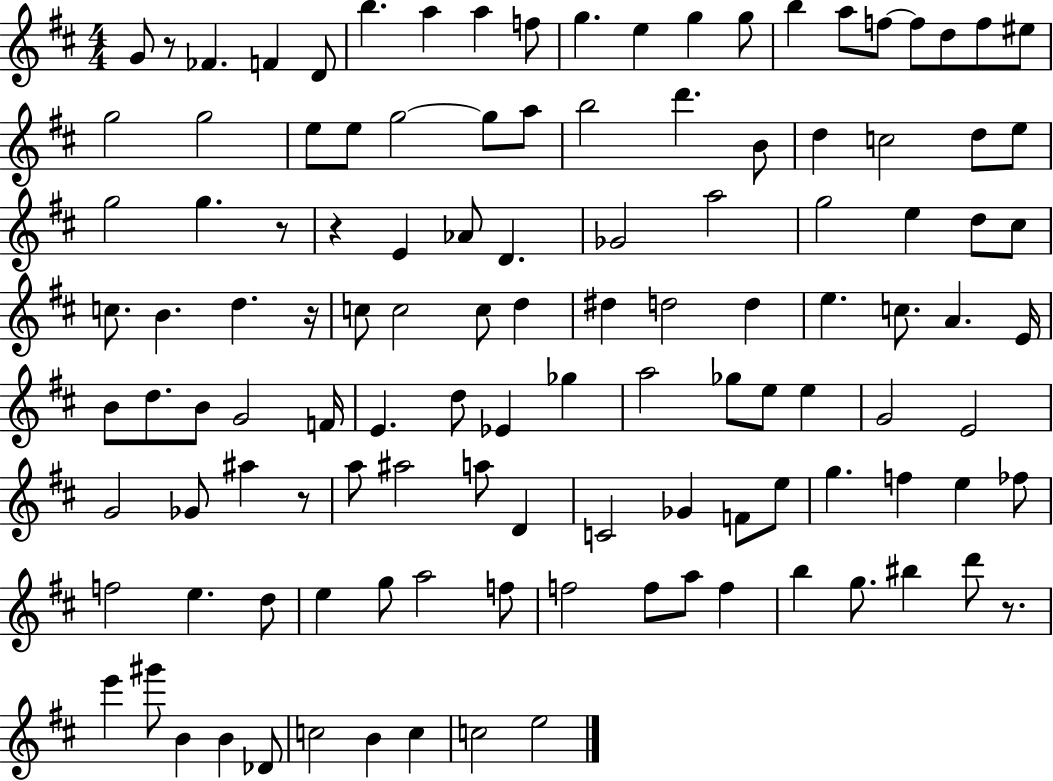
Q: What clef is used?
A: treble